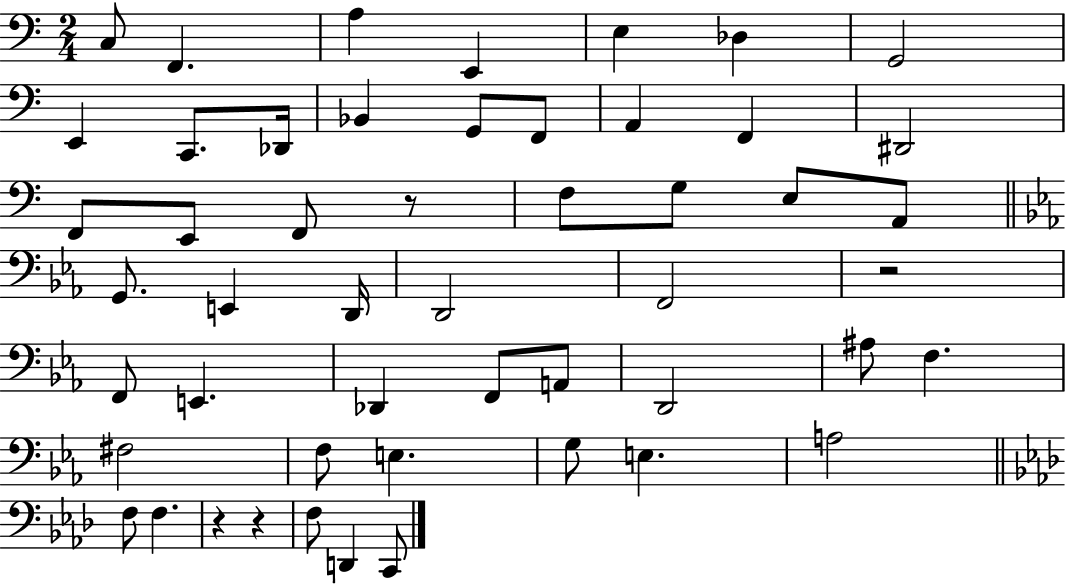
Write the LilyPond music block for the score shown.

{
  \clef bass
  \numericTimeSignature
  \time 2/4
  \key c \major
  c8 f,4. | a4 e,4 | e4 des4 | g,2 | \break e,4 c,8. des,16 | bes,4 g,8 f,8 | a,4 f,4 | dis,2 | \break f,8 e,8 f,8 r8 | f8 g8 e8 a,8 | \bar "||" \break \key ees \major g,8. e,4 d,16 | d,2 | f,2 | r2 | \break f,8 e,4. | des,4 f,8 a,8 | d,2 | ais8 f4. | \break fis2 | f8 e4. | g8 e4. | a2 | \break \bar "||" \break \key f \minor f8 f4. | r4 r4 | f8 d,4 c,8 | \bar "|."
}